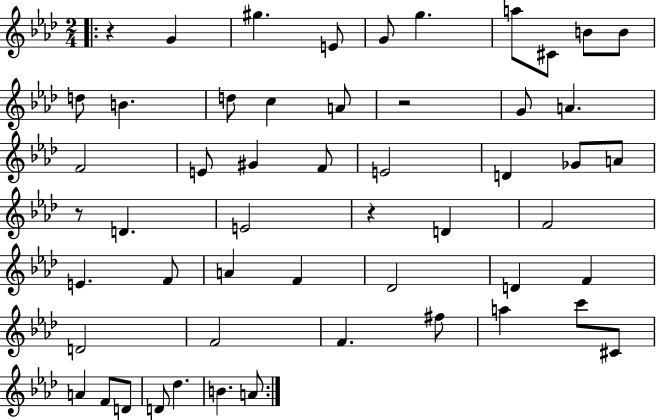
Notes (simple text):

R/q G4/q G#5/q. E4/e G4/e G5/q. A5/e C#4/e B4/e B4/e D5/e B4/q. D5/e C5/q A4/e R/h G4/e A4/q. F4/h E4/e G#4/q F4/e E4/h D4/q Gb4/e A4/e R/e D4/q. E4/h R/q D4/q F4/h E4/q. F4/e A4/q F4/q Db4/h D4/q F4/q D4/h F4/h F4/q. F#5/e A5/q C6/e C#4/e A4/q F4/e D4/e D4/e Db5/q. B4/q. A4/e